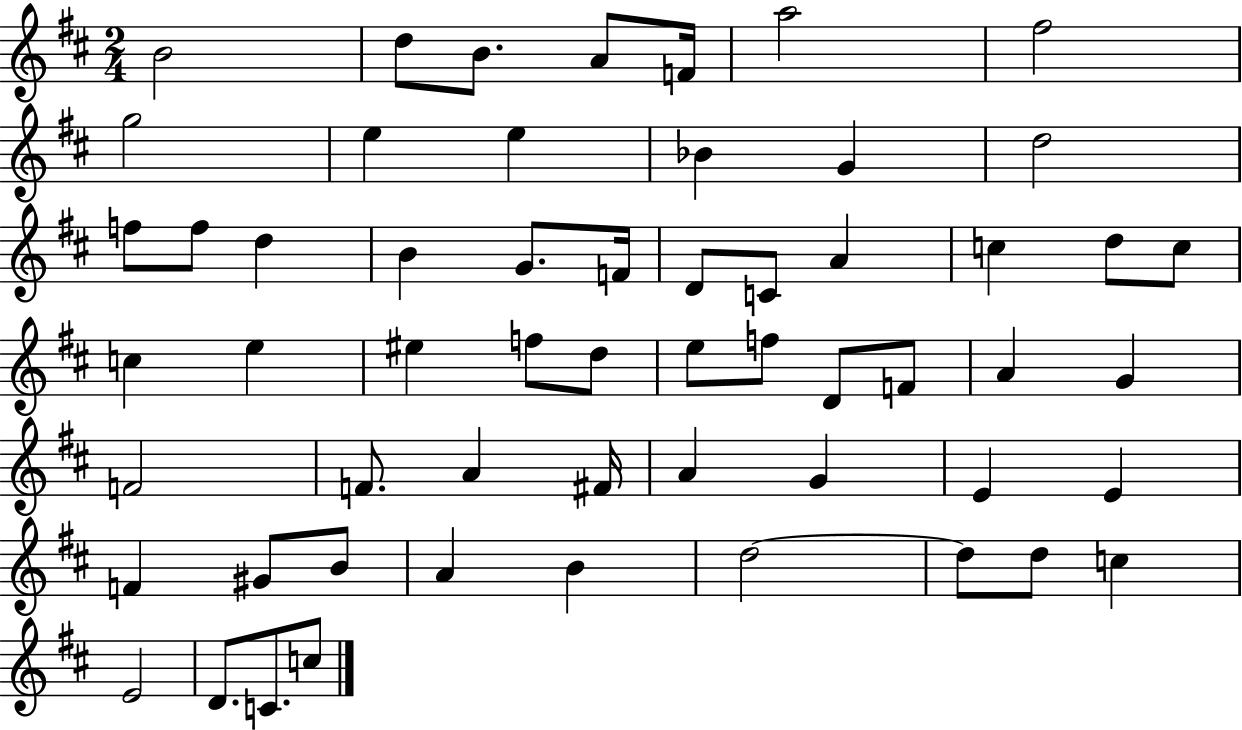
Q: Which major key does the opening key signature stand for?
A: D major